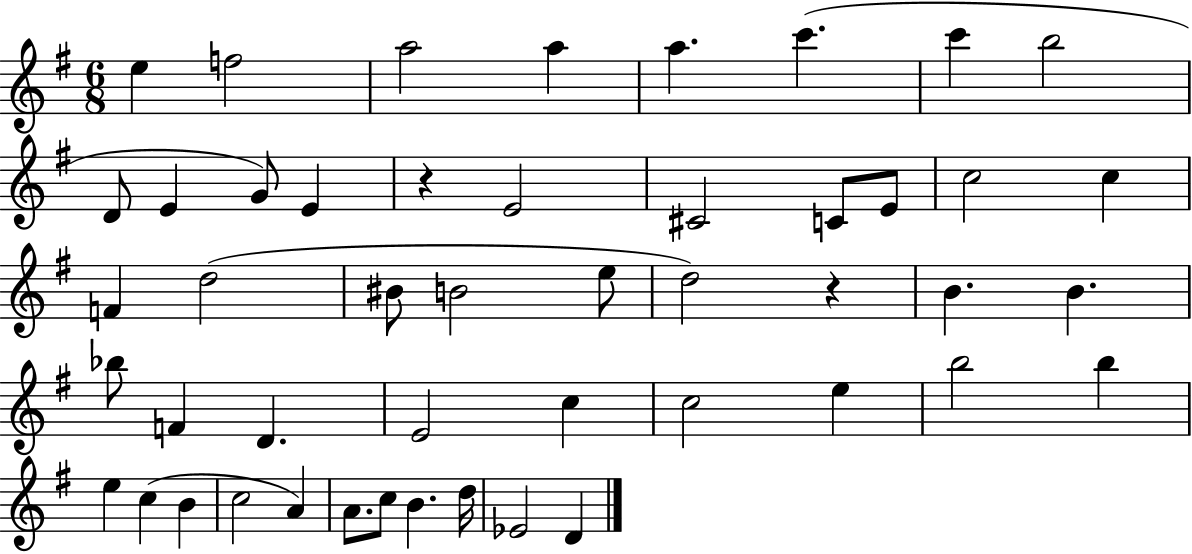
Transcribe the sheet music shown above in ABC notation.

X:1
T:
M:6/8
L:1/8
K:G
e2 =f4 | a4 a2 | a3 (c'3 | c'2 b4 |
D E2 G) E2 | z2 E4 | ^C4 =C E | c4 c2 |
=F2 (d4 | ^B =B4 e | d4) z2 | B3 B3 |
_b =F2 D3 | E4 c2 | c4 e2 | b4 b2 |
e2 (c2 B2 | c4 A2) | A3/2 c B3 d/2 | _E4 D2 |]